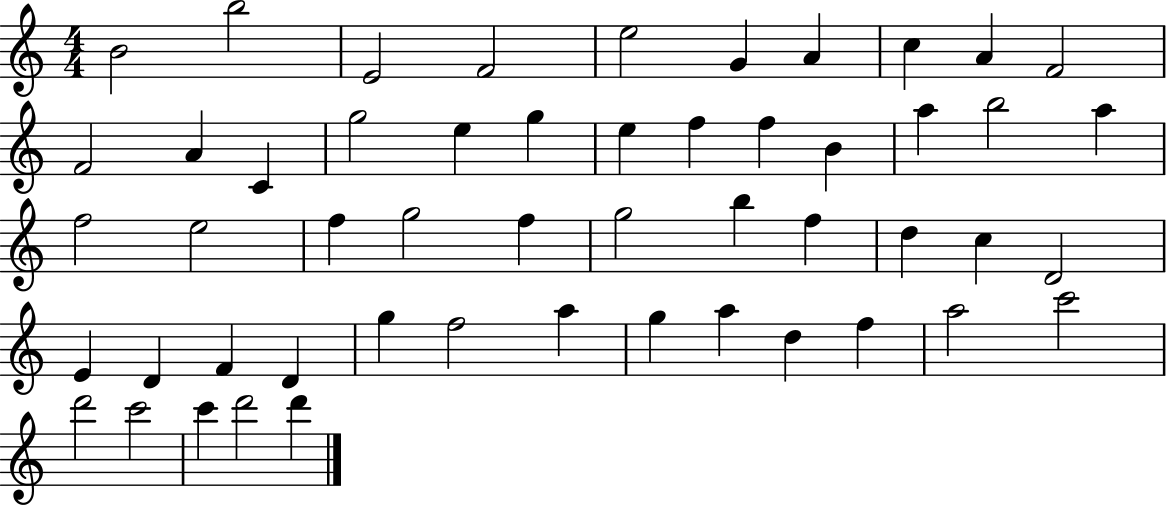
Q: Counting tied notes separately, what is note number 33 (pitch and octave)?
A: C5